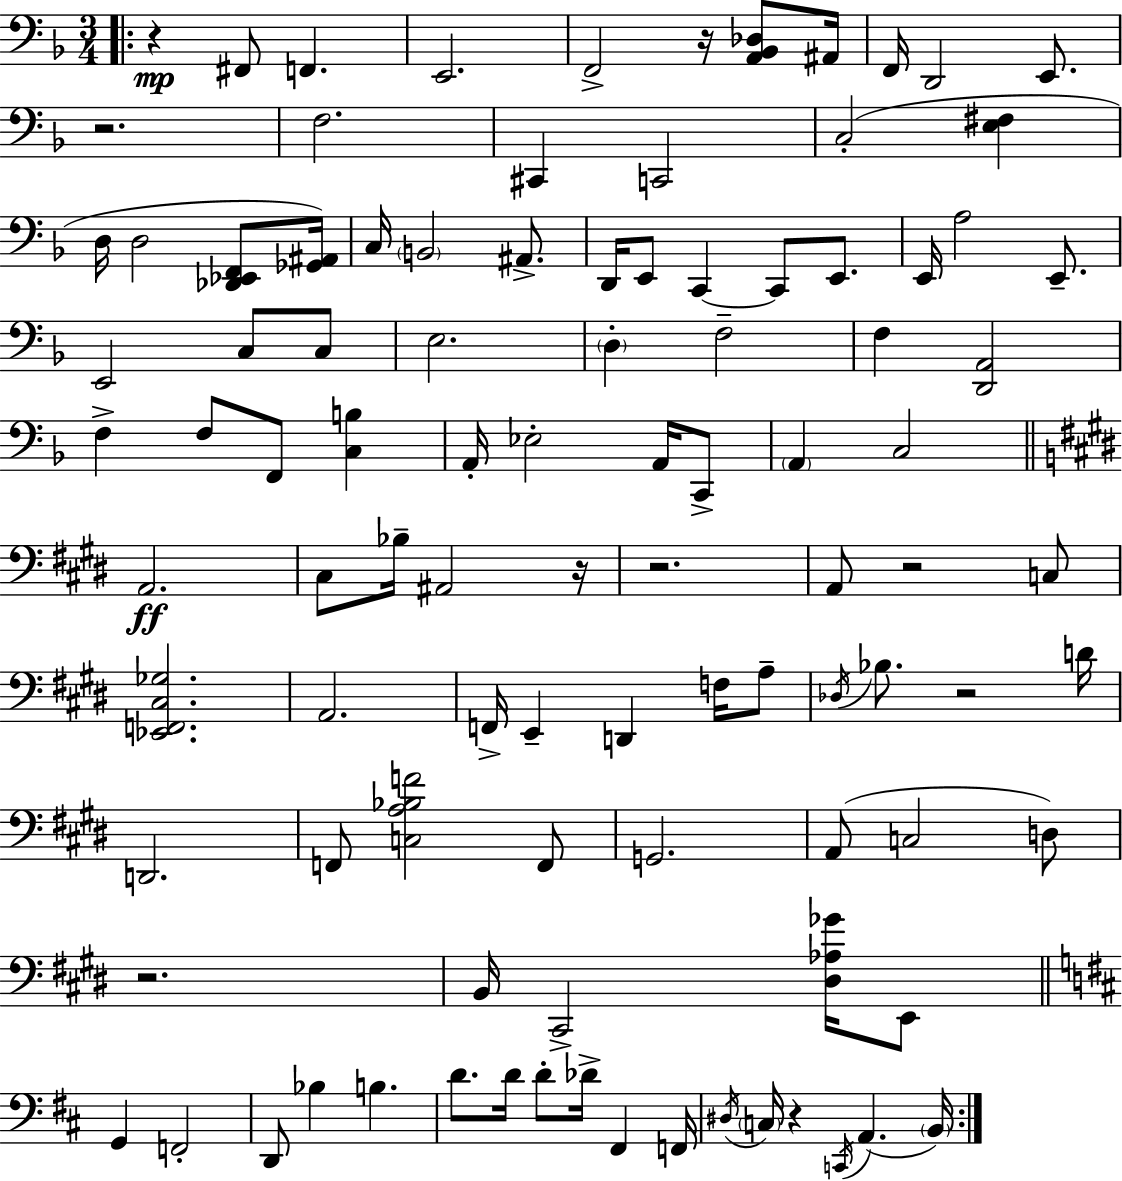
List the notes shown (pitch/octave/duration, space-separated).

R/q F#2/e F2/q. E2/h. F2/h R/s [A2,Bb2,Db3]/e A#2/s F2/s D2/h E2/e. R/h. F3/h. C#2/q C2/h C3/h [E3,F#3]/q D3/s D3/h [Db2,Eb2,F2]/e [Gb2,A#2]/s C3/s B2/h A#2/e. D2/s E2/e C2/q C2/e E2/e. E2/s A3/h E2/e. E2/h C3/e C3/e E3/h. D3/q F3/h F3/q [D2,A2]/h F3/q F3/e F2/e [C3,B3]/q A2/s Eb3/h A2/s C2/e A2/q C3/h A2/h. C#3/e Bb3/s A#2/h R/s R/h. A2/e R/h C3/e [Eb2,F2,C#3,Gb3]/h. A2/h. F2/s E2/q D2/q F3/s A3/e {Db3/s} Bb3/e. R/h D4/s D2/h. F2/e [C3,A3,Bb3,F4]/h F2/e G2/h. A2/e C3/h D3/e R/h. B2/s C#2/h [D#3,Ab3,Gb4]/s E2/e G2/q F2/h D2/e Bb3/q B3/q. D4/e. D4/s D4/e Db4/s F#2/q F2/s {D#3/s} C3/s R/q {C2/s} A2/q. B2/s